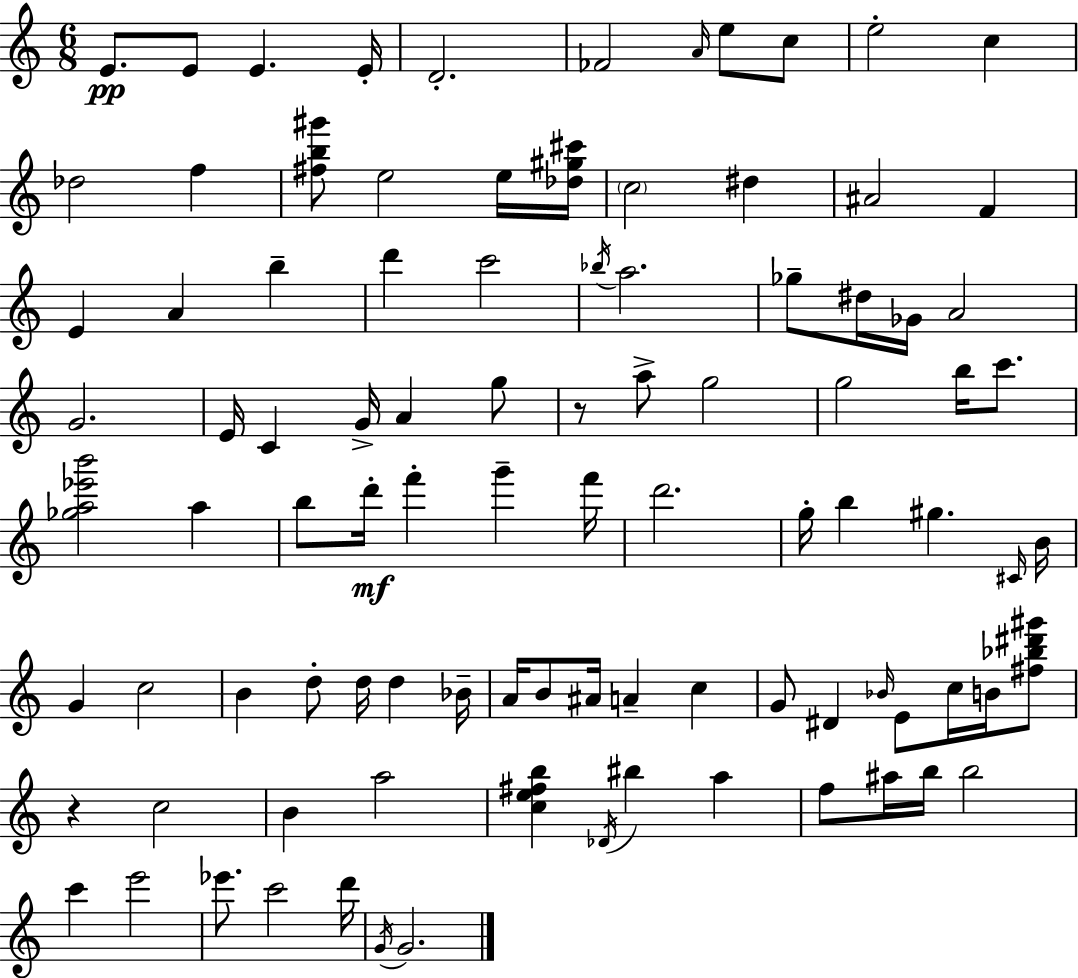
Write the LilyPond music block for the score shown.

{
  \clef treble
  \numericTimeSignature
  \time 6/8
  \key a \minor
  e'8.\pp e'8 e'4. e'16-. | d'2.-. | fes'2 \grace { a'16 } e''8 c''8 | e''2-. c''4 | \break des''2 f''4 | <fis'' b'' gis'''>8 e''2 e''16 <des'' gis'' cis'''>16 | \parenthesize c''2 dis''4 | ais'2 f'4 | \break e'4 a'4 b''4-- | d'''4 c'''2 | \acciaccatura { bes''16 } a''2. | ges''8-- dis''16 ges'16 a'2 | \break g'2. | e'16 c'4 g'16-> a'4 g''8 | r8 a''8-> g''2 | g''2 b''16 c'''8. | \break <ges'' a'' ees''' b'''>2 a''4 | b''8 d'''16-.\mf f'''4-. g'''4-- f'''16 | d'''2. | g''16-. b''4 gis''4. \grace { cis'16 } b'16 | \break g'4 c''2 | b'4 d''8-. d''16 d''4 bes'16-- | a'16 b'8 ais'16 a'4-- c''4 | g'8 dis'4 \grace { bes'16 } e'8 c''16 b'16 <fis'' bes'' dis''' gis'''>8 | \break r4 c''2 | b'4 a''2 | <c'' e'' fis'' b''>4 \acciaccatura { des'16 } bis''4 a''4 | f''8 ais''16 b''16 b''2 | \break c'''4 e'''2 | ees'''8. c'''2 d'''16 | \acciaccatura { g'16 } g'2. | \bar "|."
}